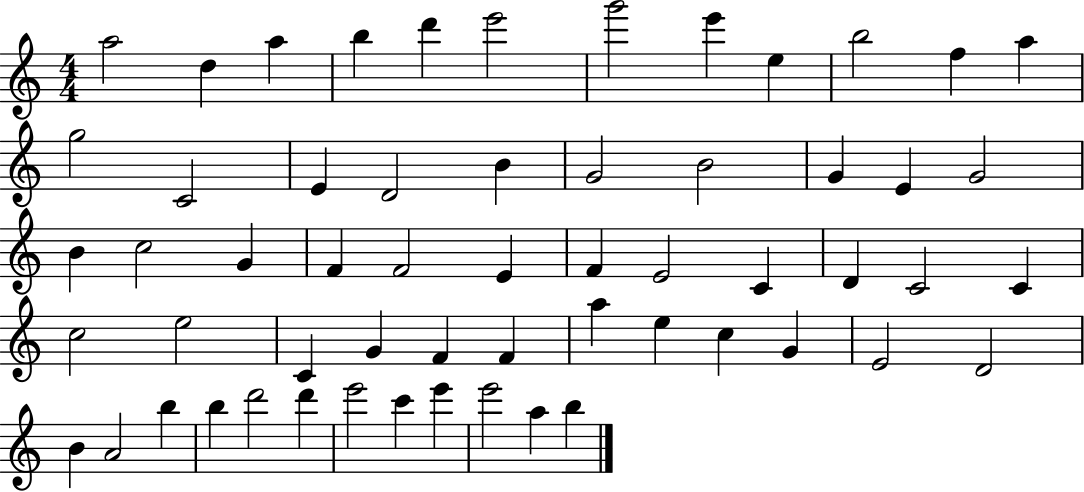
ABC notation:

X:1
T:
M:4/4
L:1/8
K:C
a4 d2 a2 | b2 d'2 e'4 | g'4 e'2 e2 | b4 f2 a2 |
g4 C4 | E2 D4 B2 | G4 B4 | G2 E2 G4 |
B2 c4 G2 | F2 F4 E2 | F2 E4 C2 | D2 C4 C2 |
c4 e4 | C2 G2 F2 F2 | a2 e2 c2 G2 | E4 D4 |
B2 A4 b2 | b2 d'4 d'2 | e'4 c'2 e'2 | e'4 a2 b2 |]